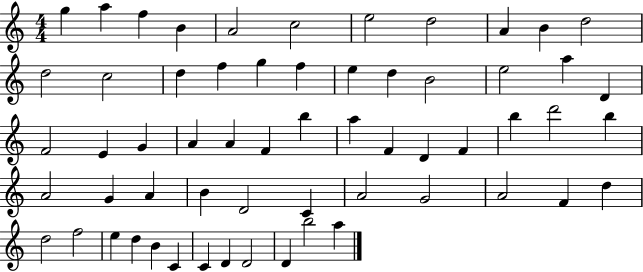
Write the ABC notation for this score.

X:1
T:
M:4/4
L:1/8
K:C
g2 a2 f2 B2 | A4 c4 | e4 d4 | A2 B2 d4 |
d4 c4 | d2 f2 g2 f2 | e2 d2 B4 | e4 a2 D2 |
F4 E2 G2 | A2 A2 F2 b2 | a2 F2 D2 F2 | b2 d'4 b2 |
A4 G2 A2 | B2 D4 C2 | A4 G4 | A4 F2 d2 |
d4 f4 | e2 d2 B2 C2 | C2 D2 D4 | D2 b4 a2 |]